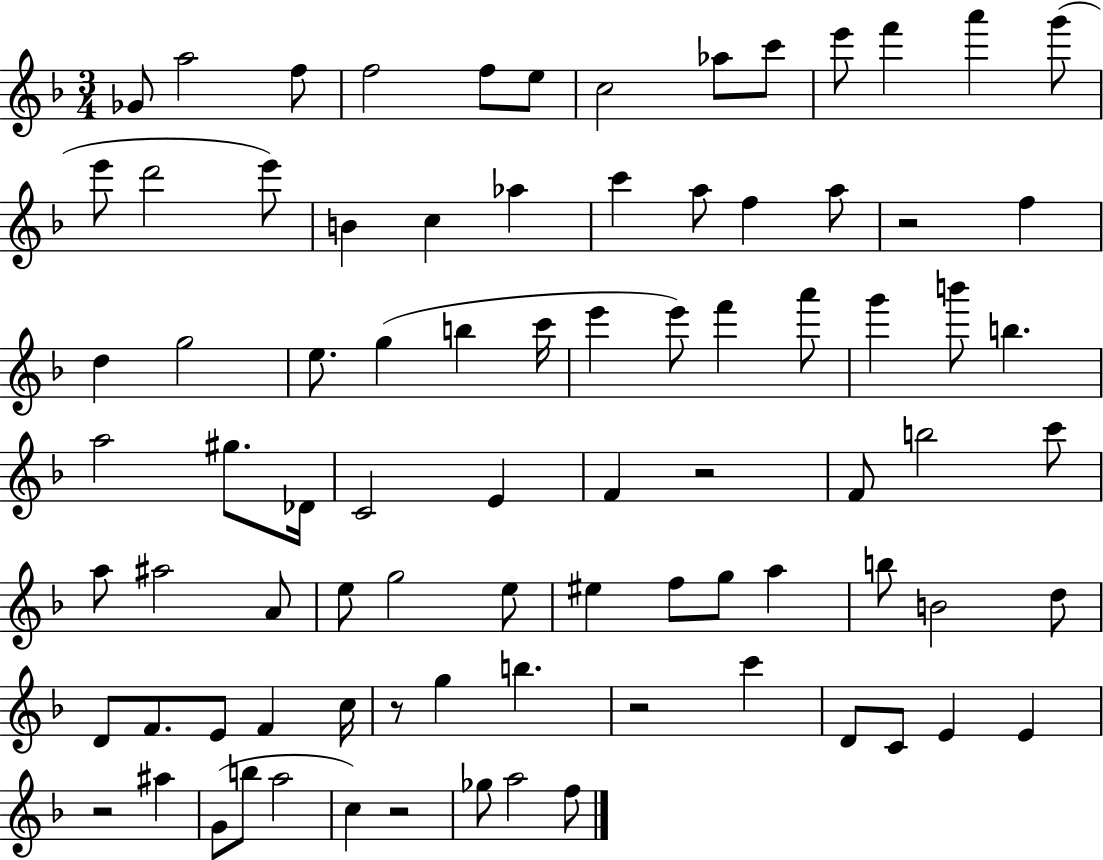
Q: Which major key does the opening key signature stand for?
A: F major